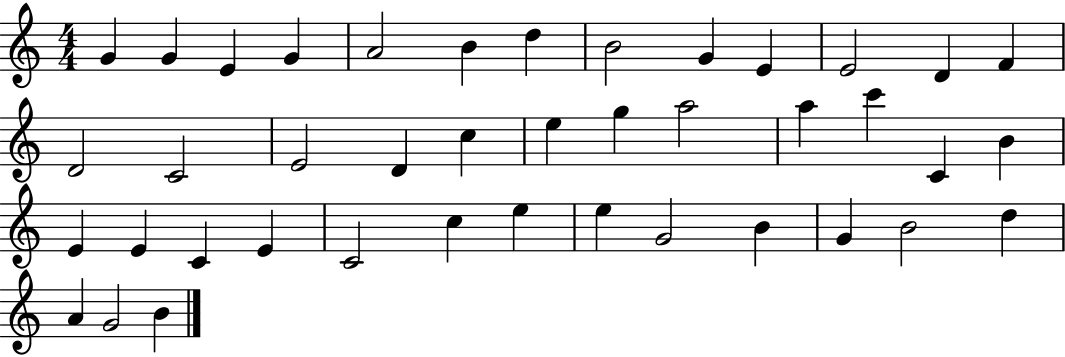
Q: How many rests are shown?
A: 0